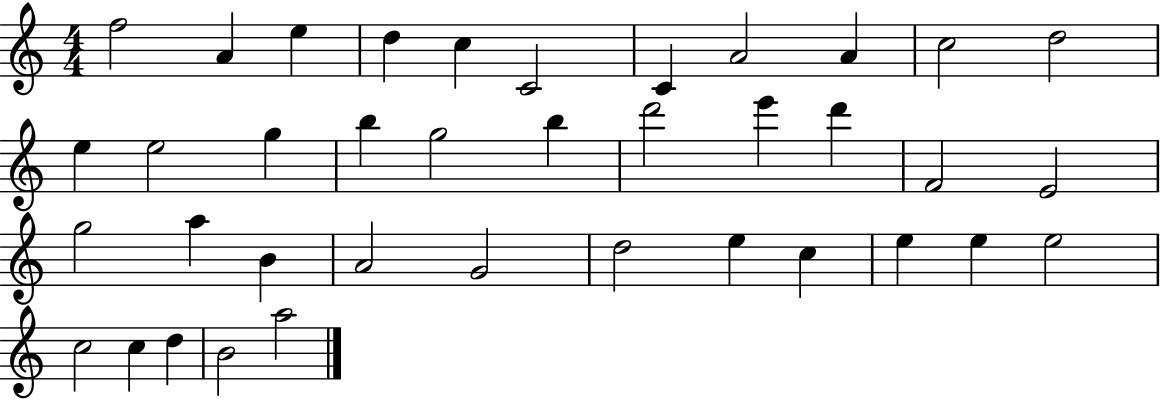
F5/h A4/q E5/q D5/q C5/q C4/h C4/q A4/h A4/q C5/h D5/h E5/q E5/h G5/q B5/q G5/h B5/q D6/h E6/q D6/q F4/h E4/h G5/h A5/q B4/q A4/h G4/h D5/h E5/q C5/q E5/q E5/q E5/h C5/h C5/q D5/q B4/h A5/h